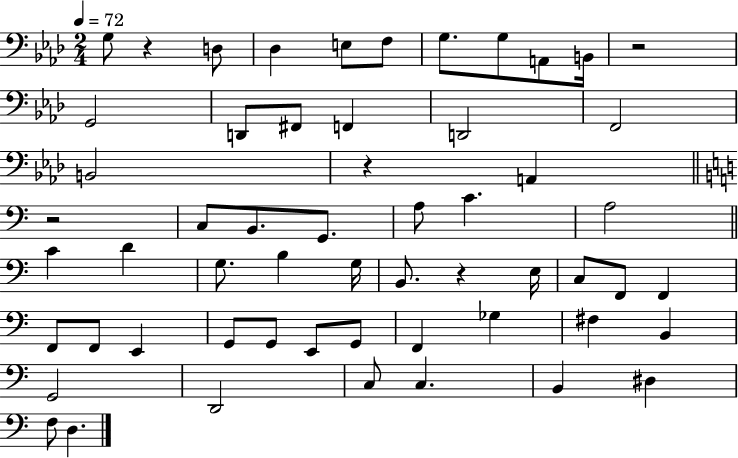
X:1
T:
M:2/4
L:1/8
Q:1/4=72
K:Ab clef=bass
G, z2 =D, | D,2 =E, F, | G,3/2 G, =A,, =B,,/2 | z4 |
G,,4 | =D,, ^F,, =F,,2 | =D,,4 | F,,4 |
=B,,4 | z2 =A,,2 ||
K:Am clef=bass
z4 | C, B,,3/2 G,,3/2 | A, C3 | A,4 ||
K:Am clef=bass
C2 D2 | G,3/2 B,2 G,/2 | B,,3/2 z2 E,/2 | C, F,, F,,2 |
F,, F,, E,,2 | G,, G,, E,, G,, | F,,2 _G,2 | ^F,2 B,,2 |
G,,4 | D,,4 | C, C,3 | B,,2 ^D,2 |
F, D,3 |]